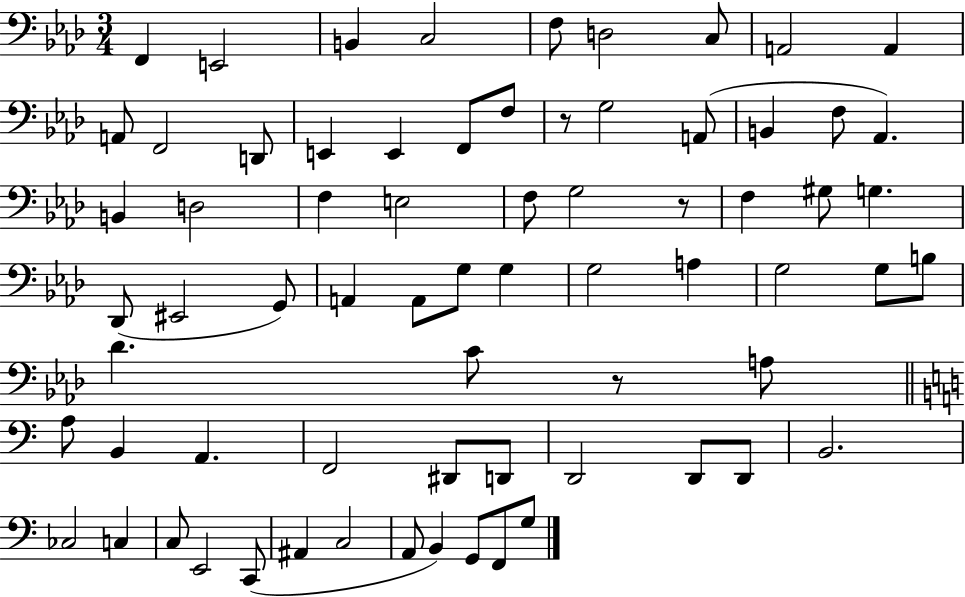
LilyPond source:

{
  \clef bass
  \numericTimeSignature
  \time 3/4
  \key aes \major
  f,4 e,2 | b,4 c2 | f8 d2 c8 | a,2 a,4 | \break a,8 f,2 d,8 | e,4 e,4 f,8 f8 | r8 g2 a,8( | b,4 f8 aes,4.) | \break b,4 d2 | f4 e2 | f8 g2 r8 | f4 gis8 g4. | \break des,8( eis,2 g,8) | a,4 a,8 g8 g4 | g2 a4 | g2 g8 b8 | \break des'4. c'8 r8 a8 | \bar "||" \break \key c \major a8 b,4 a,4. | f,2 dis,8 d,8 | d,2 d,8 d,8 | b,2. | \break ces2 c4 | c8 e,2 c,8( | ais,4 c2 | a,8 b,4) g,8 f,8 g8 | \break \bar "|."
}